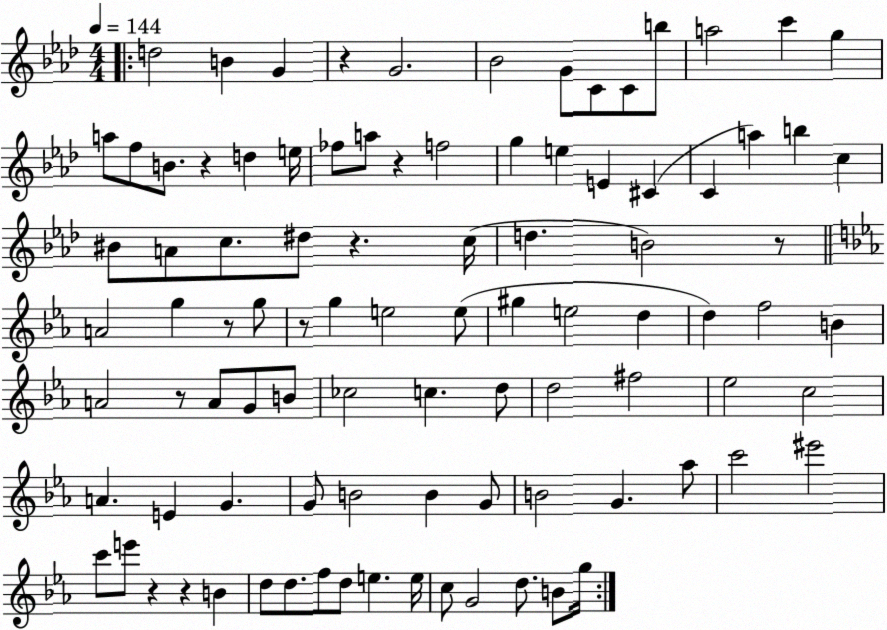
X:1
T:
M:4/4
L:1/8
Q:1/4=144
K:Ab
|: =d4 =B2 G2 | z2 G6 | B4 G C C =b | =a4 c'2 g2 |
=a f =B3/2 z2 =d2 =e/2 | _f =a z2 =f4 | g2 =e2 =E2 (^C2 | C2 =a2) =b2 c2 |
^B =A c3/2 ^d z3 (c/2 | =d3 =B4) z ||
K:Cm
=A4 g2 z g | z g2 =e4 (=e | ^g2 =e4 d2 | d2) f4 =B2 |
=A4 z =A G =B | _c4 =c3 d | d4 ^f4 | e4 c4 |
=A3 =E2 G3 | G =B4 =B2 G | =B4 G3 a | c'4 ^e'4 |
c' =e' z2 z2 =B2 | d d3/2 f d =e3 =e/2 | c G4 d3/2 =B g/2 :|